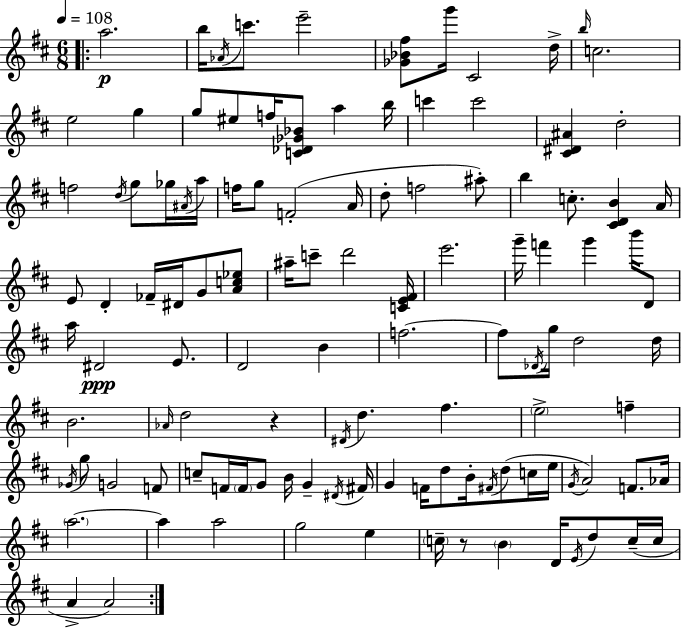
A5/h. B5/s {Ab4/s} C6/e. E6/h [Gb4,Bb4,F#5]/e G6/s C#4/h D5/s {B5/s} C5/h. E5/h G5/q G5/e E#5/e F5/s [C4,Db4,Gb4,Bb4]/e A5/q B5/s C6/q C6/h [C#4,D#4,A#4]/q D5/h F5/h {D5/s} G5/e Gb5/s {A#4/s} A5/s F5/s G5/e F4/h A4/s D5/e F5/h A#5/e B5/q C5/e. [C#4,D4,B4]/q A4/s E4/e D4/q Fb4/s D#4/s G4/e [A4,C5,Eb5]/e A#5/s C6/e D6/h [C4,E4,F#4]/s E6/h. G6/s F6/q G6/q B6/s D4/e A5/s D#4/h E4/e. D4/h B4/q F5/h. F5/e {Db4/s} G5/s D5/h D5/s B4/h. {Ab4/s} D5/h R/q {D#4/s} D5/q. F#5/q. E5/h F5/q {Gb4/s} G5/e G4/h F4/e C5/e F4/s F4/s G4/e B4/s G4/q {D#4/s} F#4/s G4/q F4/s D5/e B4/s {F#4/s} D5/e C5/s E5/s {G4/s} A4/h F4/e. Ab4/s A5/h. A5/q A5/h G5/h E5/q C5/s R/e B4/q D4/s {E4/s} D5/e C5/s C5/s A4/q A4/h